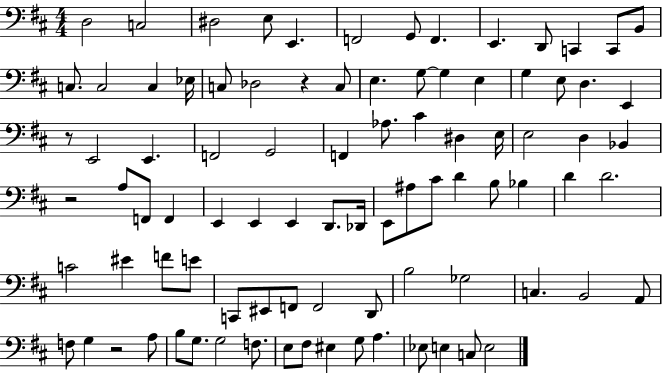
X:1
T:
M:4/4
L:1/8
K:D clef=bass
D,4 =C,4 | ^D,4 E, E,,3 | =F,,4 G,, =F,,3 | E,,3 D,, =C,,2 =C,, B,, |
=C,3/2 =C,4 =C,2 _E,/2 | =C, _D,4 z2 =C, | E,3 G,- G,2 E,2 | G,2 E, D,3 E,,2 |
z E,,4 E,,3 | =F,,4 G,,4 | =F,,2 _A,3/2 C2 ^D,2 E,/2 | E,4 D,2 _B,,2 |
z4 A, =F,, =F,,2 | E,,2 E,,2 E,,2 D,,3/2 _D,,/2 | E,, ^A, C D2 B, _B,2 | D2 D6 |
=C4 ^E2 =F =E | =C,, ^E,, =F,, =F,,4 D,, | B,4 _G,4 | =C,3 B,,4 A,, |
=F, G,2 z4 A, | B, G,3/2 G,4 =F,3/2 | E, F, ^E,2 G, A,3 | _E, =E,2 =C, =E,4 |]